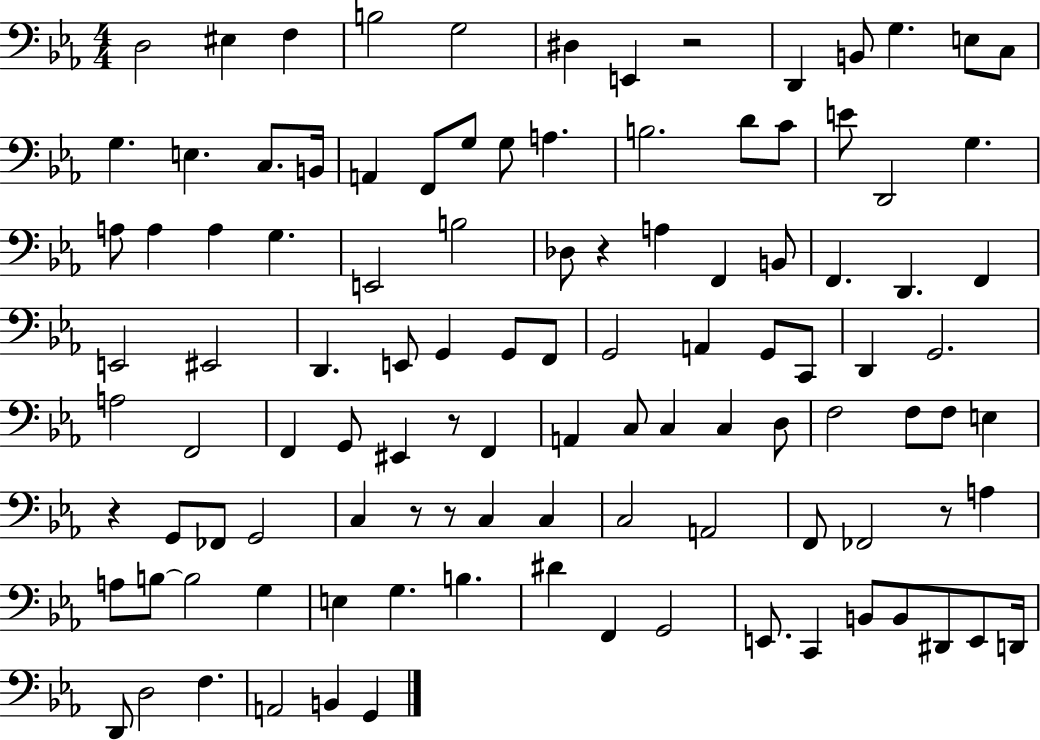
X:1
T:
M:4/4
L:1/8
K:Eb clef=bass
D,4 ^E,2 F,2 | =B,4 G,4 | ^D,2 =E,,2 z4 | D,,2 =B,, G,3 =E, C, |
G,3 =E,3 C,3/2 =B,,/2 | =A,,2 F,, G, G, =A,3 | =B,6 D C | =E D,,4 G,3 |
=A, =A,2 =A,2 G,3 | =E,,4 =B,4 | _D, z2 =A,2 F,,2 =B,, | F,,3 D,,3 F,,2 |
=E,,4 ^E,,4 | D,,3 =E,, G,,2 G,, F,, | G,,4 =A,,2 G,, C,, | D,,2 G,,6 |
=A,4 F,,4 | F,,2 G,, ^E,,2 z F,,2 | =A,,2 C, C,2 C,2 D, | F,4 F, F, =E,2 |
z2 G,, _F,, G,,4 | C,2 z z C,2 C,2 | C,4 =A,,4 | F,, _F,,4 z =A,2 |
=A, =B,- =B,4 G,2 | =E,2 G,3 =B,3 | ^D2 F,,2 G,,4 | =E,,3/2 C,,2 =B,, =B,, ^D,, =E,, =D,,/2 |
D,, D,4 F,3 | =A,,4 =B,,2 G,,2 |]